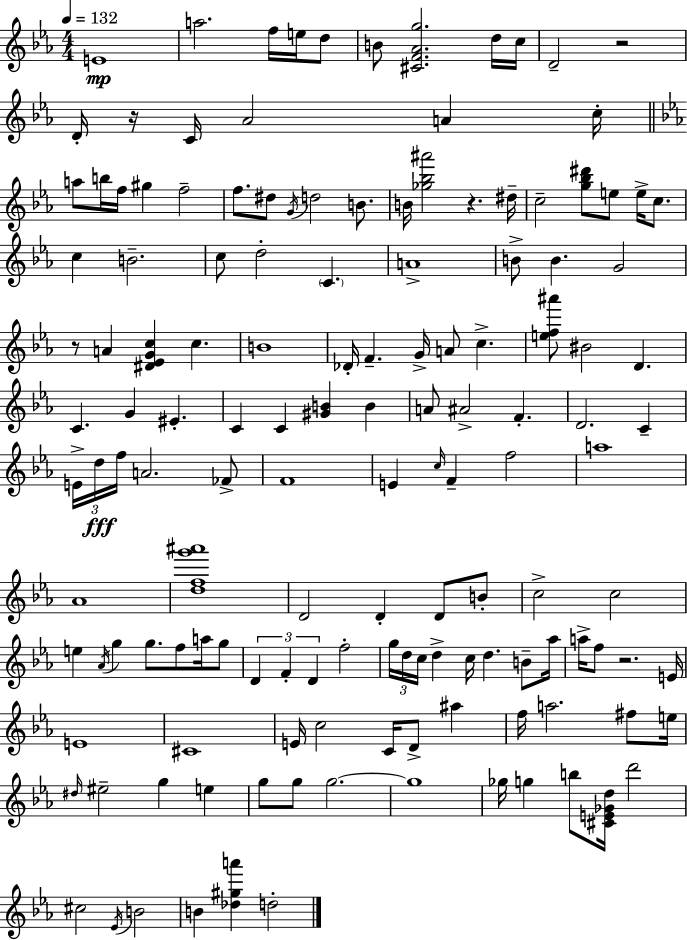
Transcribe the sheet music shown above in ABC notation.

X:1
T:
M:4/4
L:1/8
Q:1/4=132
K:Cm
!mp!=E8 | =a6 f/2 =e/2 d | =B [^CFAg]6 d/2 =c/2 | !tenuto!D4 z4 |
.D/2 z/2 C/2 A4 =A2 .c/2 ||
K:Eb
=a =b/2 f/2 ^g2 !tenuto!f4 | f3/2 ^d {/G/2} =d4 =B3/2 | =B/2 [_g_b^a']4 z3 !tenuto!^d/2 | !tenuto!c4 [gb^d'] =e !accent!=e/2 c3/2 |
c2 !tenuto!=B6 | c .d4 C3 | !accent!=A8 | !accent!=B =B3 G4 |
z =A2 [^DEGc]2 c3 | =B8 | ._D/2 !tenuto!F3 !accent!G/2 =A !accent!c3 | [=ef^a'] ^B4 D3 |
C3 G2 .^E3 | C2 C2 [^G=B]2 =B2 | =A !accent!^A4 .F3 | D6 !tenuto!C2 |
(3!accent!=E/2 !fff!d/2 f/2 =A6 !accent!_F | F8 | =E2 {c/2} !tenuto!F2 f4 | =a8 |
A8 | [dfg'^a']8 | D4 .D2 D .=B | !accent!c4 c4 |
=e2 {/A/2} g2 g3/2 f =a/2 g | (3D2 .F2 D2 .f4 | (3g/2 d/2 c/2 !accent!d2 c/2 d3 !tenuto!=B a/2 | !accent!=a/2 f z6 =E/2 |
=E8 | ^C8 | =E/2 c4 C/2 !accent!D ^a2 | f/2 =a6 ^f =e/2 |
{^d/2} !tenuto!^e4 g2 =e2 | g g g6- | g8 | _g/2 =g2 =b [^C=E_Gd]/2 d'4 |
^c4 {/E/2} =B4 | =B2 [_d^g=a']2 .=d4 |]